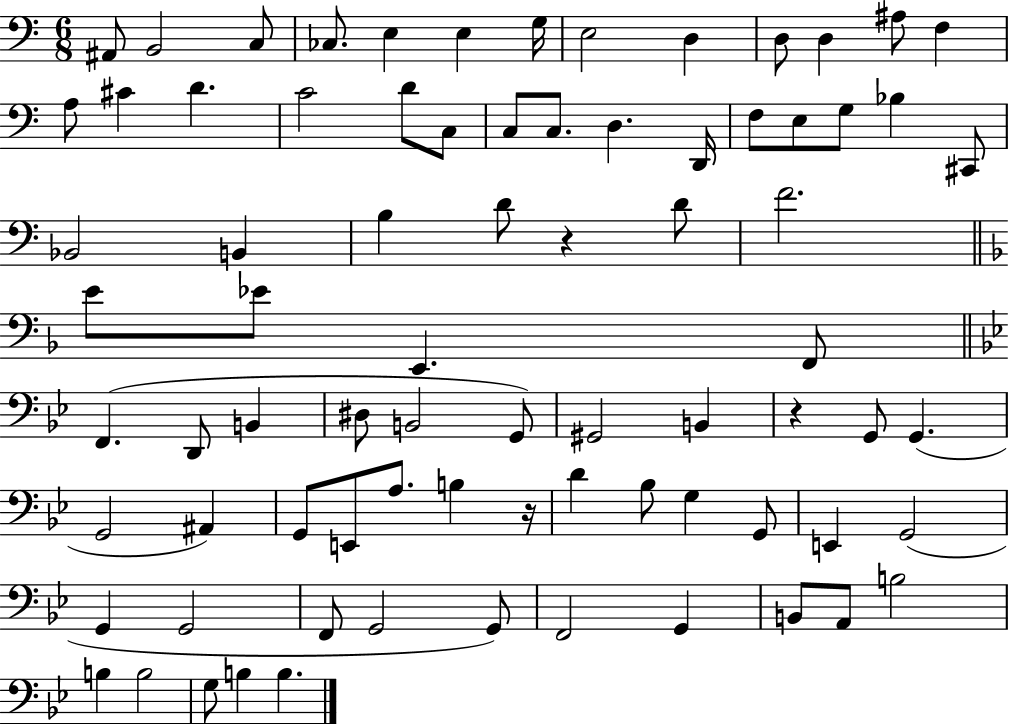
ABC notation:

X:1
T:
M:6/8
L:1/8
K:C clef=bass
^A,, B,,4 C, | _C,3/2 E,2 E,2 G,/2 | E,4 D,2 | D, D,2 ^A, F,2 |
A, ^C2 D3 | C4 D C, | C, C,3/2 D,3 D,,/2 | F, E, G, _B,2 ^C,, |
_B,,4 =B,,2 | B,2 D z2 D | F6 ||
K:F clef=bass
E _E =E,,3 F,, ||
K:Bb clef=bass
(F,,3 D,, =B,,2 | ^D, =B,,4 G,,) | ^G,,4 =B,,2 | z2 G,, (G,,3 |
G,,4 ^A,,2) | G,, =E,, A,3/2 =B,2 z/2 | D2 B, G,2 G,, | =E,,2 (G,,4 |
G,,2 G,,4 | F,, G,,4 G,,) | F,,4 G,,2 | =B,, A,, =B,4 |
=B,2 =B,4 | G, =B,2 =B,3 |]